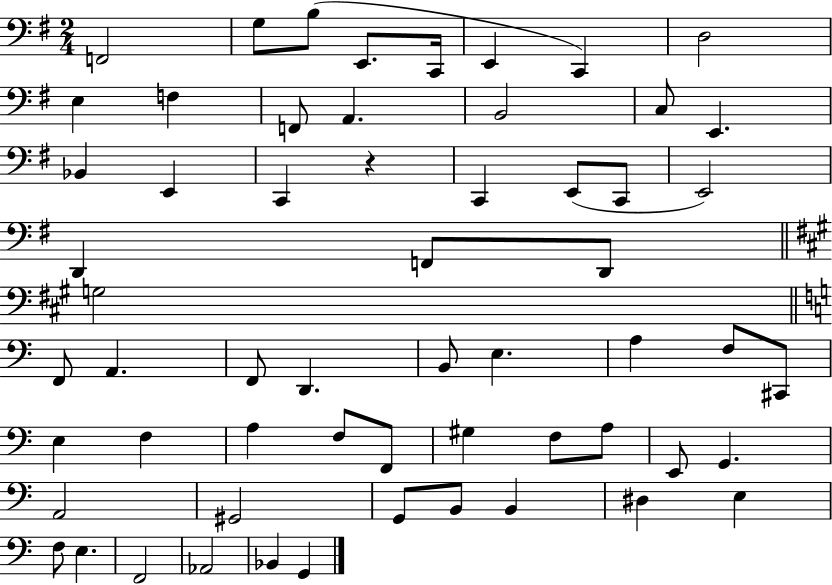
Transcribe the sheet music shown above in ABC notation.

X:1
T:
M:2/4
L:1/8
K:G clef=bass
=F,,4 | G, (B, E,,3/2 C,,/2 | E,,2 C,,2) | D,4 |
E,2 =F,2 | =F,, A,,3 | B,,4 | C, E,,3 |
_B,,2 E,,2 | C,,2 z2 | C,,2 (E,, C,, | E,,4) |
D,,2 =F,, D,, ||
K:A clef=bass
=G,4 ||
K:C clef=bass
F,, A,,3 | F,, D,,3 | B,, E,3 | A,2 F, ^C,, |
E,2 F,2 | A,2 F, F,, | ^G,2 F, A, | E,, G,,3 |
A,,4 | ^G,,4 | G,, B,, B,,2 | ^D,2 E,2 |
F, E,3 | F,,4 | _A,,4 | _B,,2 G,,2 |]